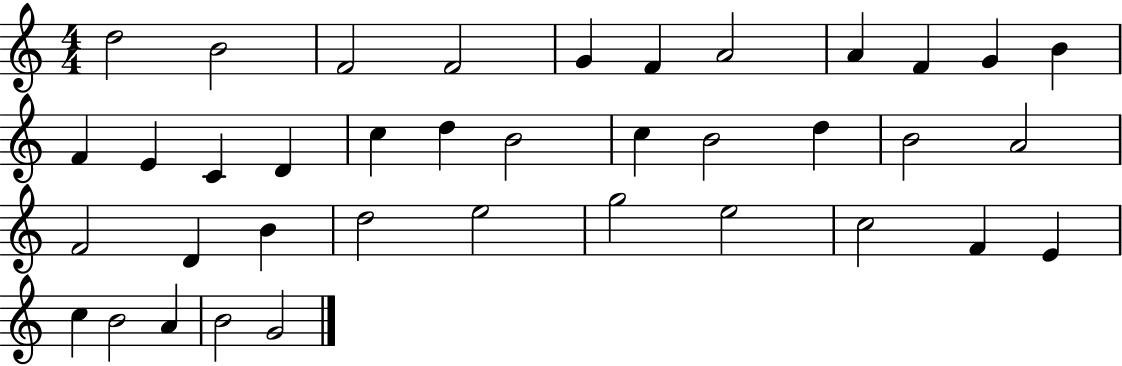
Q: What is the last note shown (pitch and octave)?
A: G4